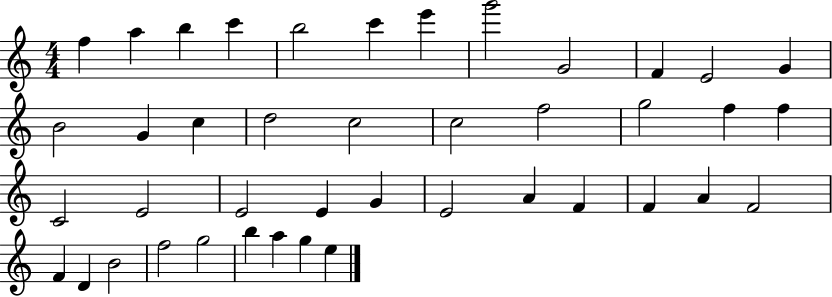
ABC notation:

X:1
T:
M:4/4
L:1/8
K:C
f2 a2 b2 c'2 | b4 c'2 e'2 | g'4 G4 | F2 E4 G2 |
B4 G2 c2 | d4 c4 | c4 f4 | g4 f2 f2 |
C4 E4 | E4 E2 G2 | E4 A2 F2 | F2 A2 F4 |
F2 D2 B4 | f4 g4 | b2 a2 g2 e2 |]